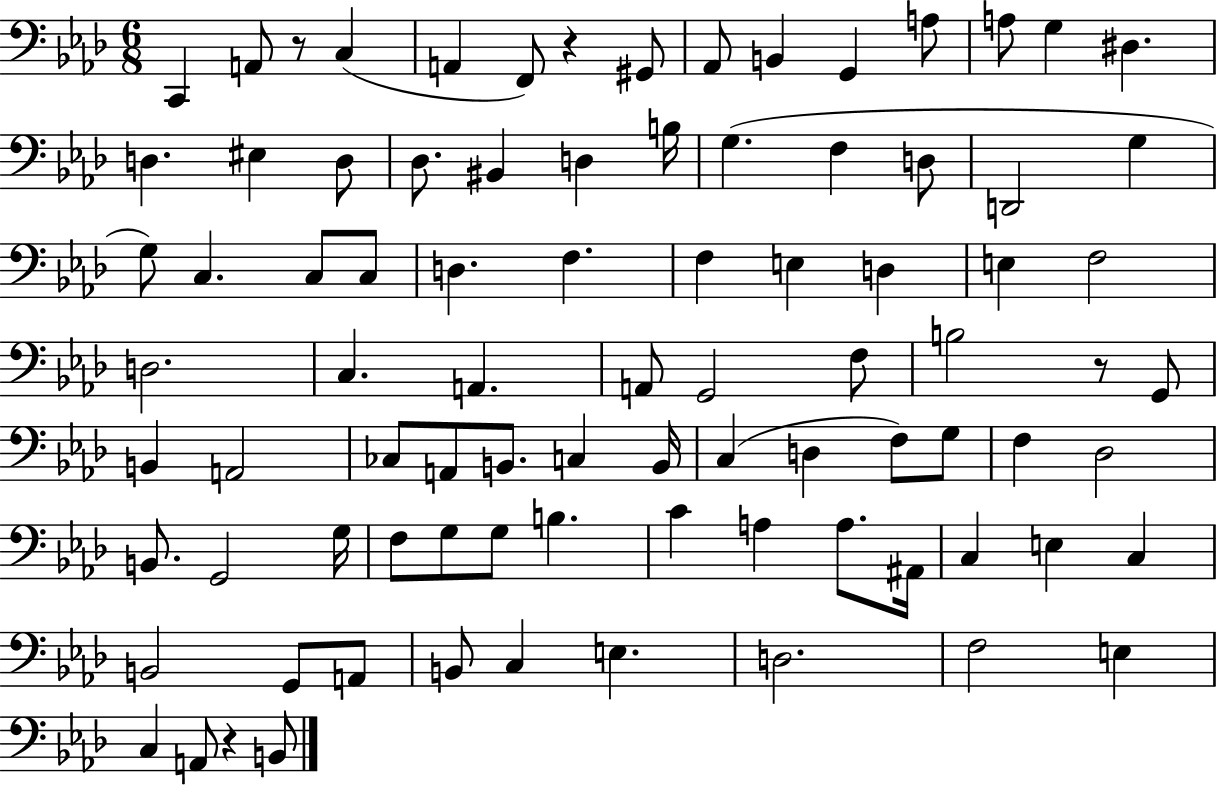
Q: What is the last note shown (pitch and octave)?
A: B2